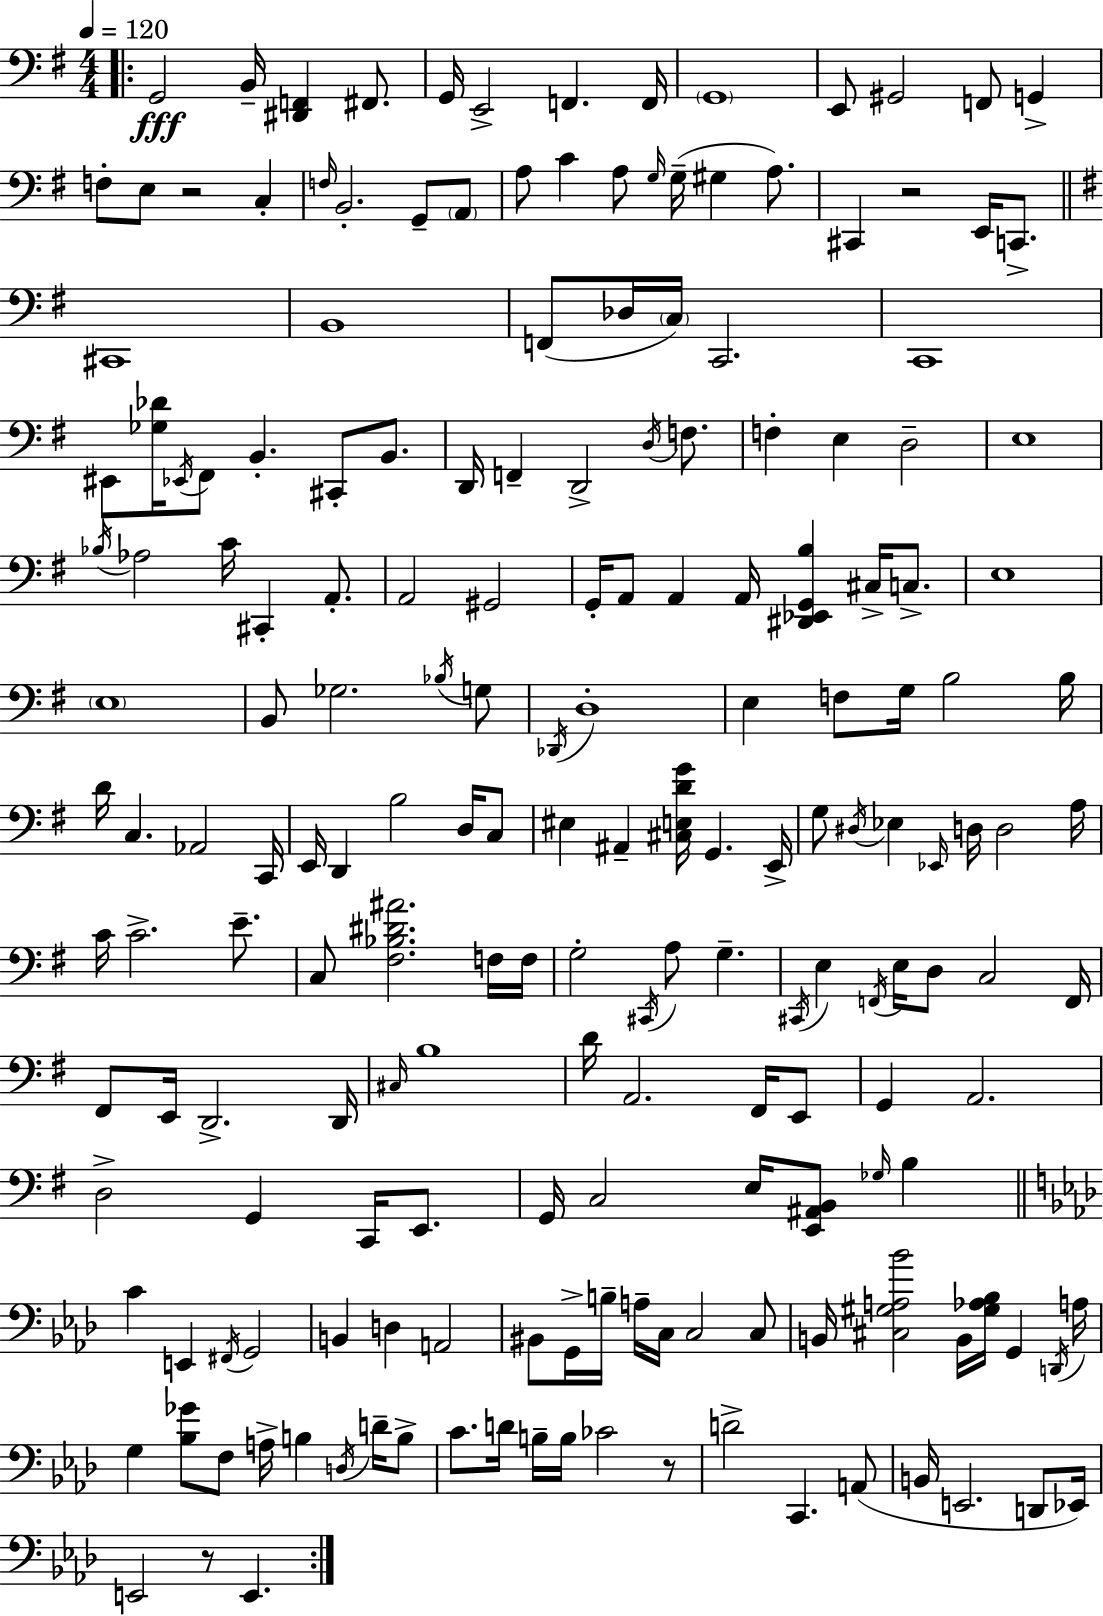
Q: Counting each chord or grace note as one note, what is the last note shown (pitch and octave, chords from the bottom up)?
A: E2